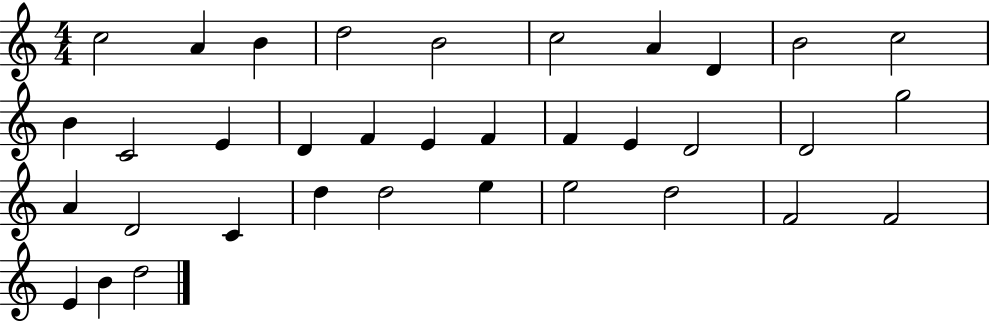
{
  \clef treble
  \numericTimeSignature
  \time 4/4
  \key c \major
  c''2 a'4 b'4 | d''2 b'2 | c''2 a'4 d'4 | b'2 c''2 | \break b'4 c'2 e'4 | d'4 f'4 e'4 f'4 | f'4 e'4 d'2 | d'2 g''2 | \break a'4 d'2 c'4 | d''4 d''2 e''4 | e''2 d''2 | f'2 f'2 | \break e'4 b'4 d''2 | \bar "|."
}